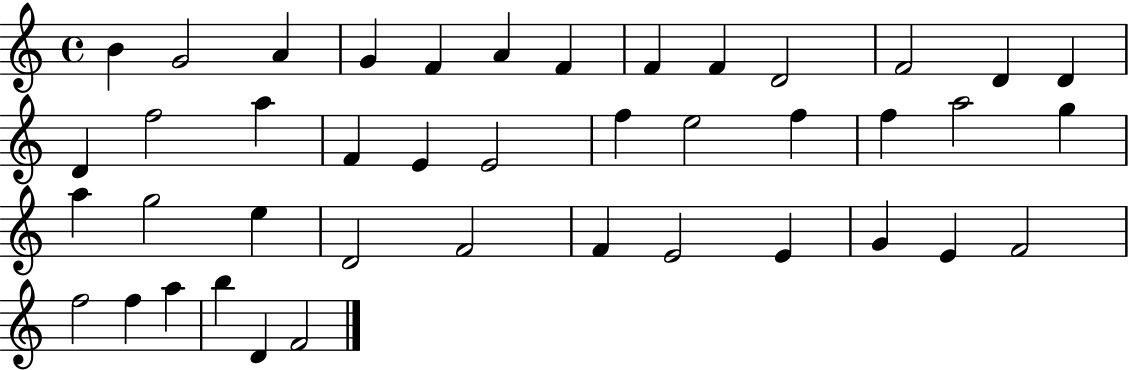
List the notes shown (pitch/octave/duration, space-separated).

B4/q G4/h A4/q G4/q F4/q A4/q F4/q F4/q F4/q D4/h F4/h D4/q D4/q D4/q F5/h A5/q F4/q E4/q E4/h F5/q E5/h F5/q F5/q A5/h G5/q A5/q G5/h E5/q D4/h F4/h F4/q E4/h E4/q G4/q E4/q F4/h F5/h F5/q A5/q B5/q D4/q F4/h